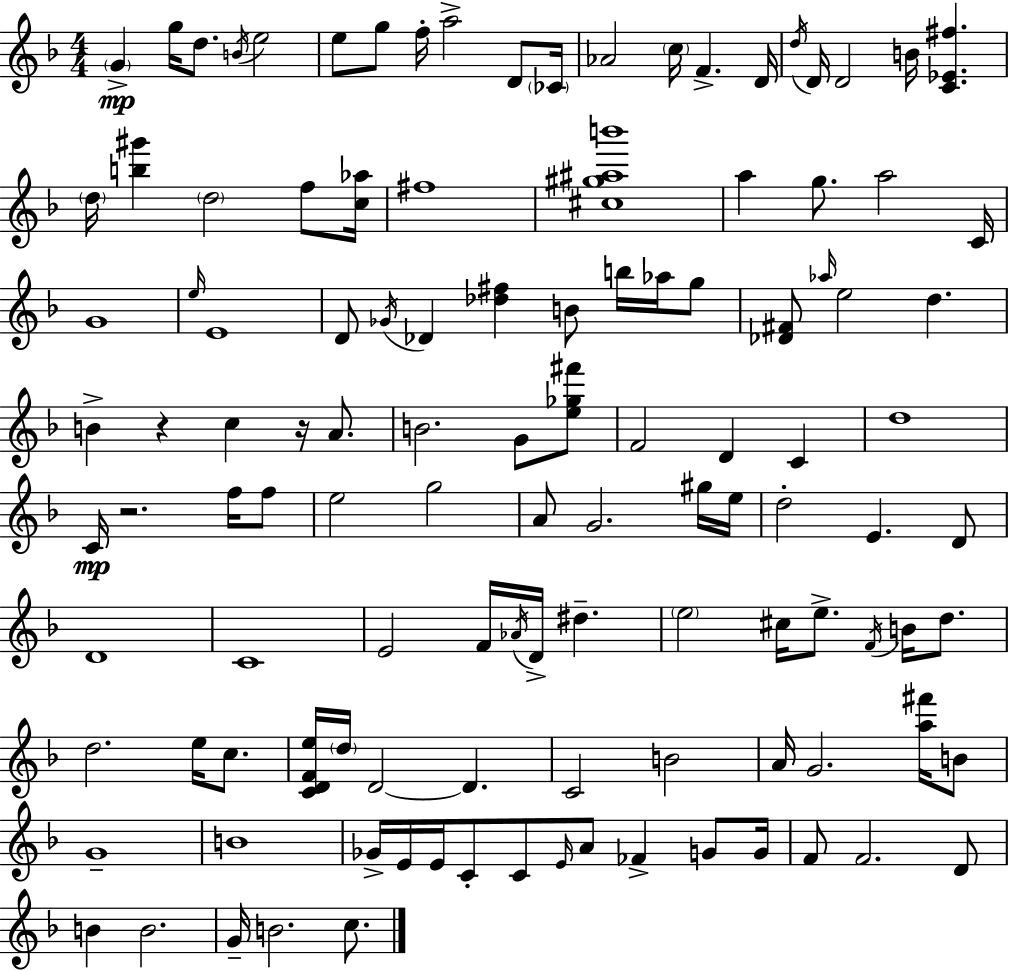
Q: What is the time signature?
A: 4/4